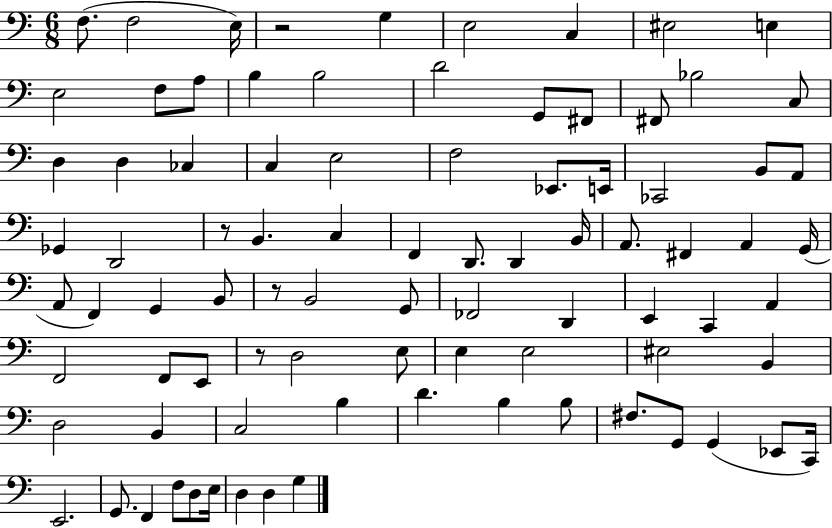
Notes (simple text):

F3/e. F3/h E3/s R/h G3/q E3/h C3/q E#3/h E3/q E3/h F3/e A3/e B3/q B3/h D4/h G2/e F#2/e F#2/e Bb3/h C3/e D3/q D3/q Cb3/q C3/q E3/h F3/h Eb2/e. E2/s Cb2/h B2/e A2/e Gb2/q D2/h R/e B2/q. C3/q F2/q D2/e. D2/q B2/s A2/e. F#2/q A2/q G2/s A2/e F2/q G2/q B2/e R/e B2/h G2/e Fb2/h D2/q E2/q C2/q A2/q F2/h F2/e E2/e R/e D3/h E3/e E3/q E3/h E#3/h B2/q D3/h B2/q C3/h B3/q D4/q. B3/q B3/e F#3/e. G2/e G2/q Eb2/e C2/s E2/h. G2/e. F2/q F3/e D3/e E3/s D3/q D3/q G3/q